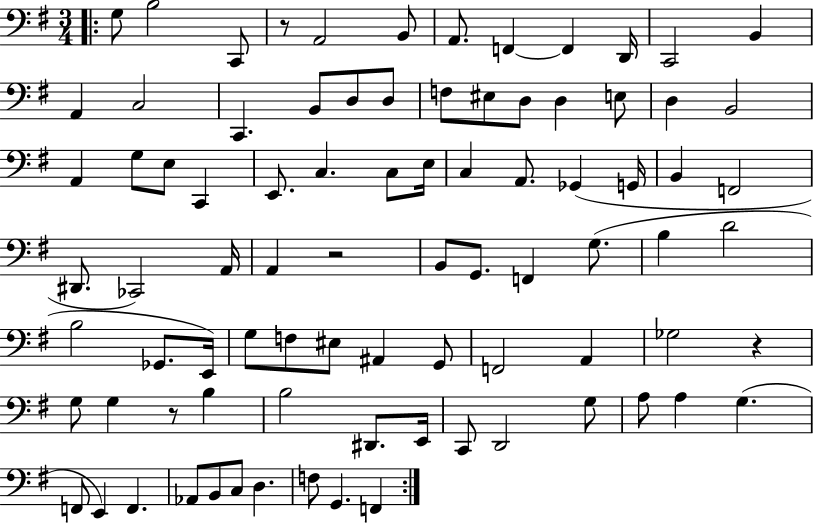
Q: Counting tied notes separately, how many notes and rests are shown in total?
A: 85